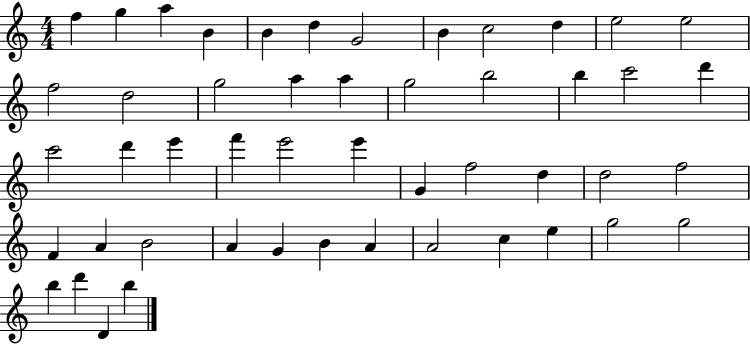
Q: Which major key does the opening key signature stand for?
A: C major